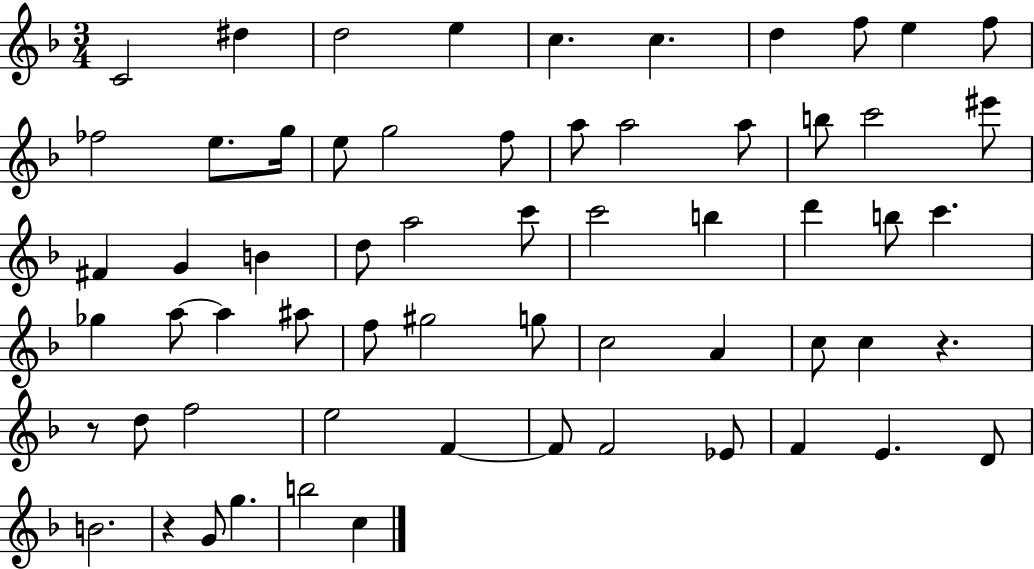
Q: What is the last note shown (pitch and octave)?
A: C5